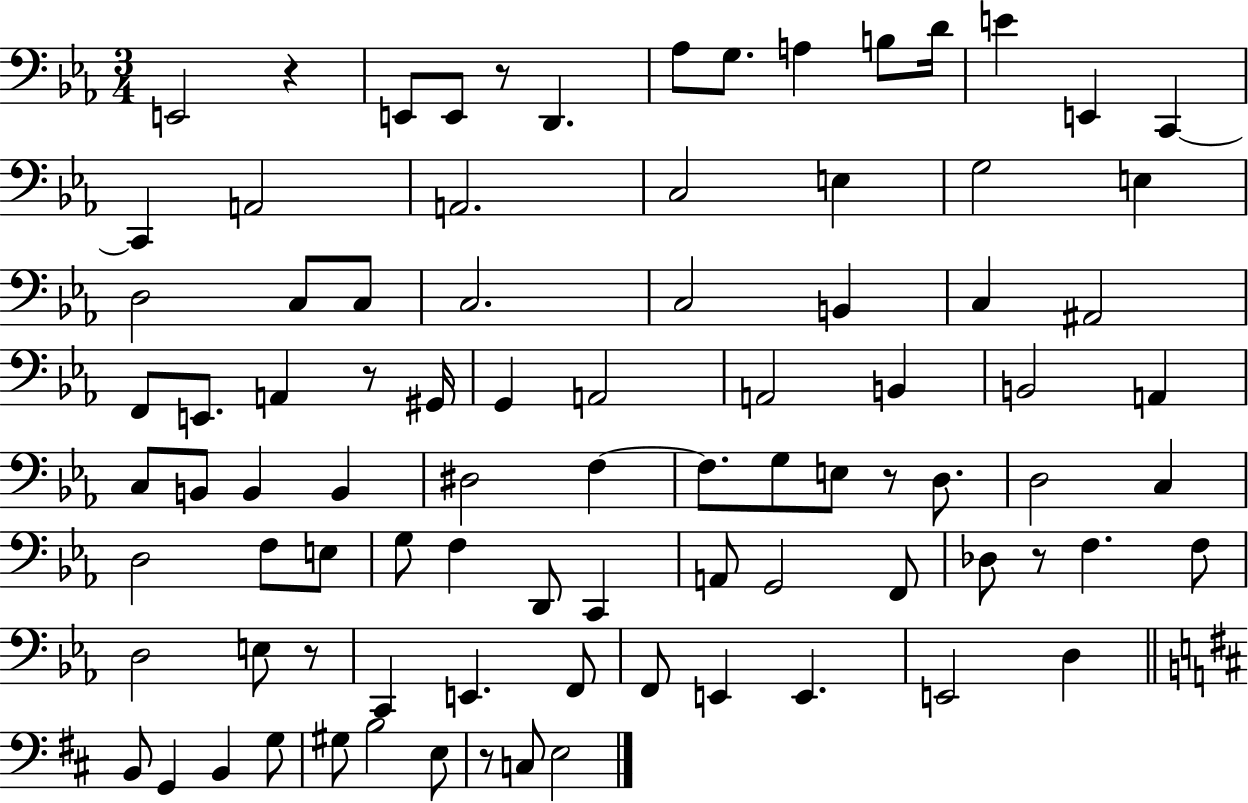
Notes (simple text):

E2/h R/q E2/e E2/e R/e D2/q. Ab3/e G3/e. A3/q B3/e D4/s E4/q E2/q C2/q C2/q A2/h A2/h. C3/h E3/q G3/h E3/q D3/h C3/e C3/e C3/h. C3/h B2/q C3/q A#2/h F2/e E2/e. A2/q R/e G#2/s G2/q A2/h A2/h B2/q B2/h A2/q C3/e B2/e B2/q B2/q D#3/h F3/q F3/e. G3/e E3/e R/e D3/e. D3/h C3/q D3/h F3/e E3/e G3/e F3/q D2/e C2/q A2/e G2/h F2/e Db3/e R/e F3/q. F3/e D3/h E3/e R/e C2/q E2/q. F2/e F2/e E2/q E2/q. E2/h D3/q B2/e G2/q B2/q G3/e G#3/e B3/h E3/e R/e C3/e E3/h